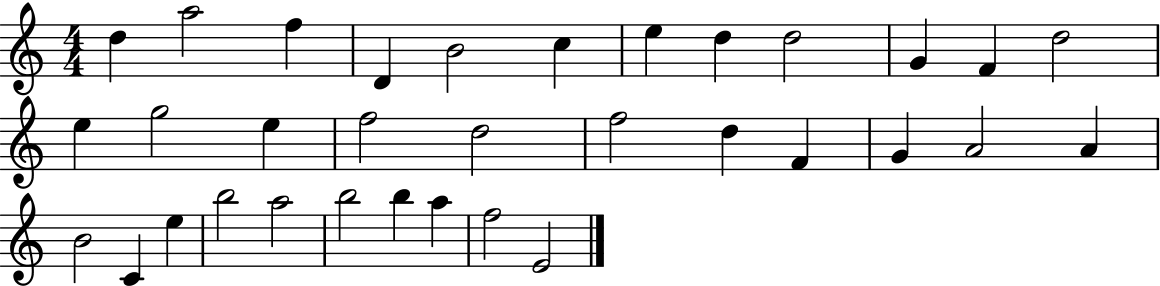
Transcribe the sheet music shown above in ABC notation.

X:1
T:
M:4/4
L:1/8
K:C
d2 a4 f2 | D2 B4 c2 | e2 d2 d4 | G2 F2 d4 |
e2 g4 e2 | f4 d4 | f4 d2 F2 | G2 A4 A2 |
B4 C2 e2 | b4 a4 | b4 b2 a2 | f4 E4 |]